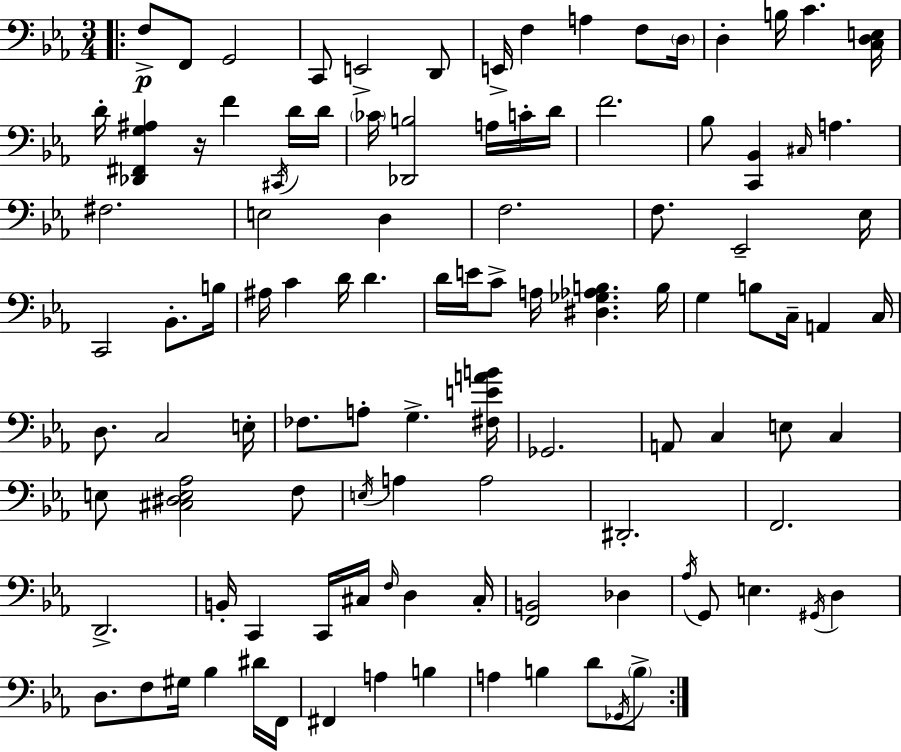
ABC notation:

X:1
T:
M:3/4
L:1/8
K:Eb clef=bass
|: !p!!accent!F, F,, G,,4 | C,, !accent!=E,,4 D,, | !accent!=E,,/2 F,2 =A,2 F, D,/2 | .D,2 =B,/2 C3 [C,D,=E,]/2 |
.D/2 [_D,,^F,,G,^A,]2 z/2 =F2 {/^C,,/2} =D/2 =D/2 | _C/2 [_D,,=B,]4 =A,/2 .=C/2 =D/2 | F6 | B, [C,,B,,]2 {^C,/2} =A,3 |
^F,6 | =E,4 D,2 | F,6 | F,3/2 !tenuto!E,,4 E,/2 |
C,,4 .B,,3/2 =B,/2 | ^A,/2 C2 D/2 D3 | D/2 =E/2 !accent!C =A,/2 [^D,_G,_A,=B,]3 =B,/2 | G,2 =B, !tenuto!C,/2 =A,,2 C,/2 |
D,3/2 C,4 .=E,/2 | _F,3/2 .=A, !accent!G,3 [^F,=E=A=B]/2 | _G,,6 | =A,, C,2 =E, C,2 |
=E, [^C,^D,=E,A,]4 F, | {/=E,/2} =A,2 =A,4 | .^D,,6 | F,,6 |
!accent!D,,6 | .=B,,/2 C,,2 C,,/2 ^C,/2 {F,/2} D,2 .^C,/2 | [F,,=B,,]4 _D,2 | {/A,/2} G,, =E,3 {/^G,,/2} D,2 |
D,3/2 F, ^G,/2 B,2 ^D/2 F,,/2 | ^F,,2 =A,2 =B,2 | =A,2 =B,2 D {/_G,,/2} !accent!=B, :|